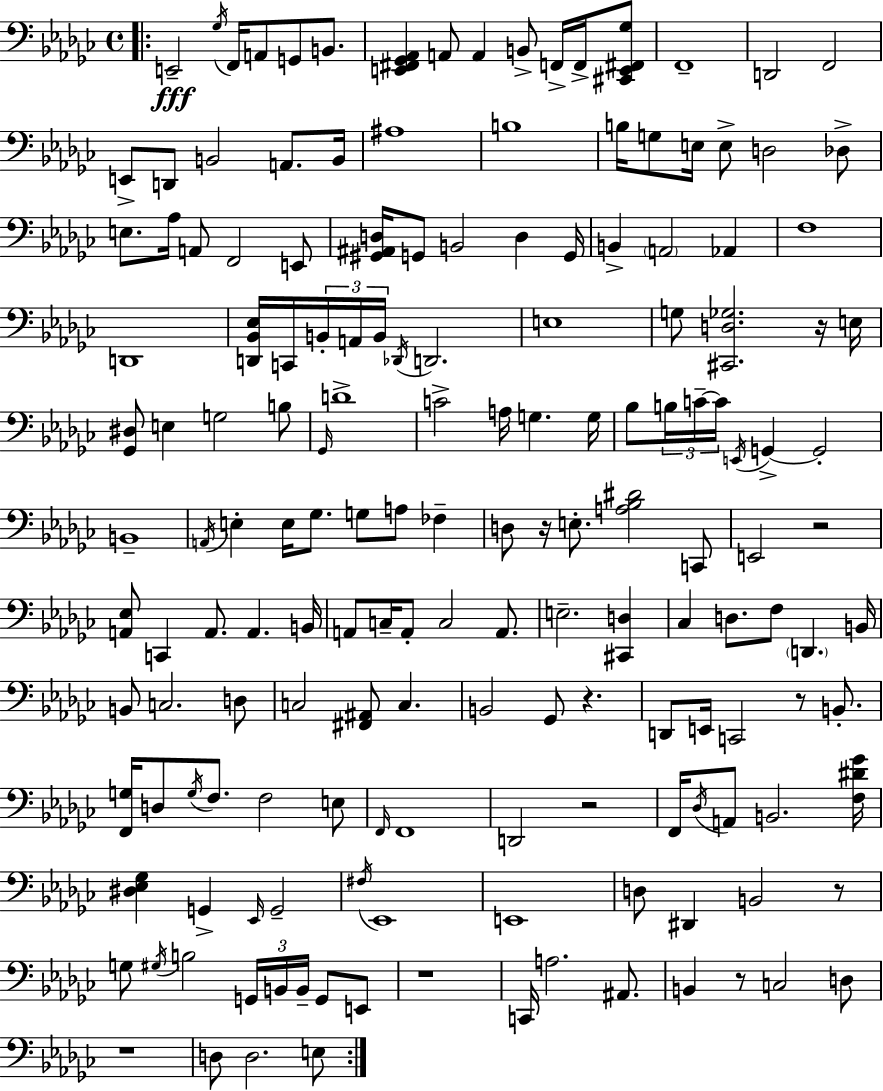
E2/h {Gb3/s} F2/s A2/e G2/e B2/e. [E2,F#2,Gb2,Ab2]/q A2/e A2/q B2/e F2/s F2/s [C#2,E2,F#2,Gb3]/e F2/w D2/h F2/h E2/e D2/e B2/h A2/e. B2/s A#3/w B3/w B3/s G3/e E3/s E3/e D3/h Db3/e E3/e. Ab3/s A2/e F2/h E2/e [G#2,A#2,D3]/s G2/e B2/h D3/q G2/s B2/q A2/h Ab2/q F3/w D2/w [D2,Bb2,Eb3]/s C2/s 3(B2/s A2/s B2/s) {Db2/s} D2/h. E3/w G3/e [C#2,D3,Gb3]/h. R/s E3/s [Gb2,D#3]/e E3/q G3/h B3/e {Gb2/s} D4/w C4/h A3/s G3/q. G3/s Bb3/e 3(B3/s C4/s C4/s) {E2/s} G2/q G2/h B2/w {A2/s} E3/q E3/s Gb3/e. G3/e A3/e Fb3/q D3/e R/s E3/e. [A3,Bb3,D#4]/h C2/e E2/h R/h [A2,Eb3]/e C2/q A2/e. A2/q. B2/s A2/e C3/s A2/e C3/h A2/e. E3/h. [C#2,D3]/q Cb3/q D3/e. F3/e D2/q. B2/s B2/e C3/h. D3/e C3/h [F#2,A#2]/e C3/q. B2/h Gb2/e R/q. D2/e E2/s C2/h R/e B2/e. [F2,G3]/s D3/e {G3/s} F3/e. F3/h E3/e {F2/s} F2/w D2/h R/h F2/s {Db3/s} A2/e B2/h. [F3,D#4,Gb4]/s [D#3,Eb3,Gb3]/q G2/q {Eb2/s} G2/h {F#3/s} Eb2/w E2/w D3/e D#2/q B2/h R/e G3/e {G#3/s} B3/h 3(G2/s B2/s B2/s) G2/e E2/e R/w C2/s A3/h. A#2/e. B2/q R/e C3/h D3/e R/w D3/e D3/h. E3/e